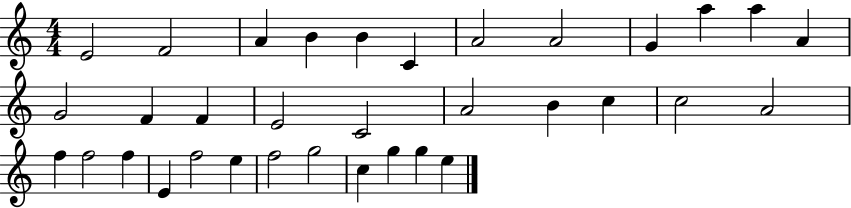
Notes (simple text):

E4/h F4/h A4/q B4/q B4/q C4/q A4/h A4/h G4/q A5/q A5/q A4/q G4/h F4/q F4/q E4/h C4/h A4/h B4/q C5/q C5/h A4/h F5/q F5/h F5/q E4/q F5/h E5/q F5/h G5/h C5/q G5/q G5/q E5/q